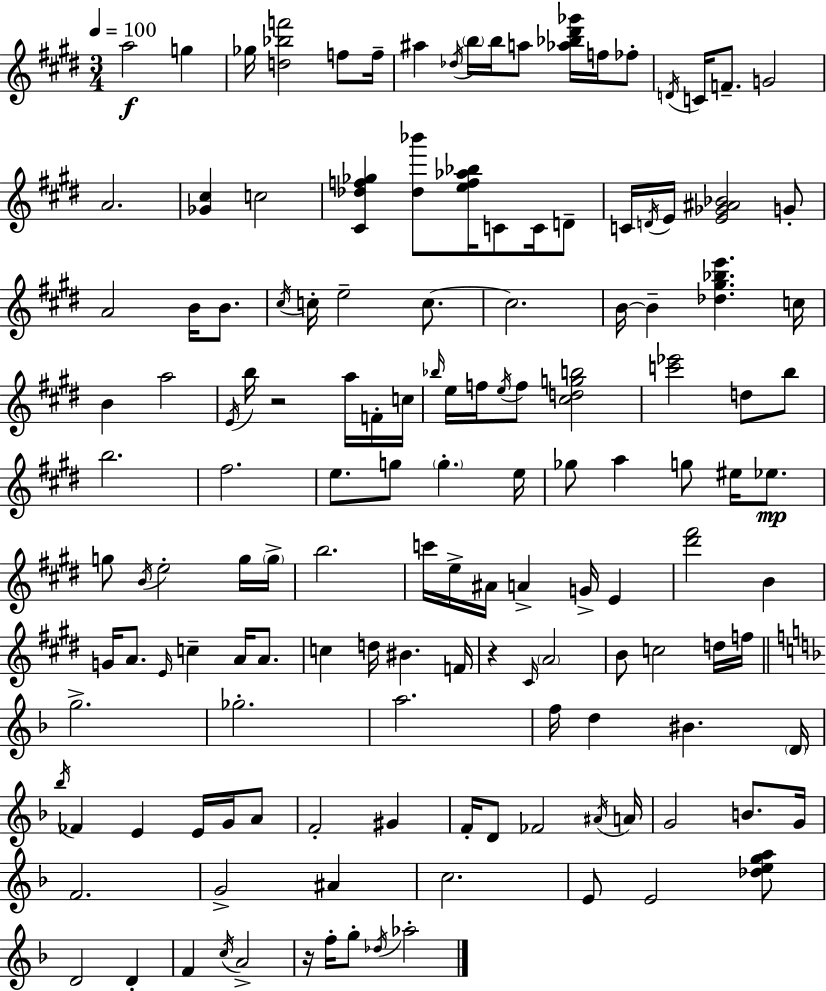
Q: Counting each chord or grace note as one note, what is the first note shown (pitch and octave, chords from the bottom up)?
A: A5